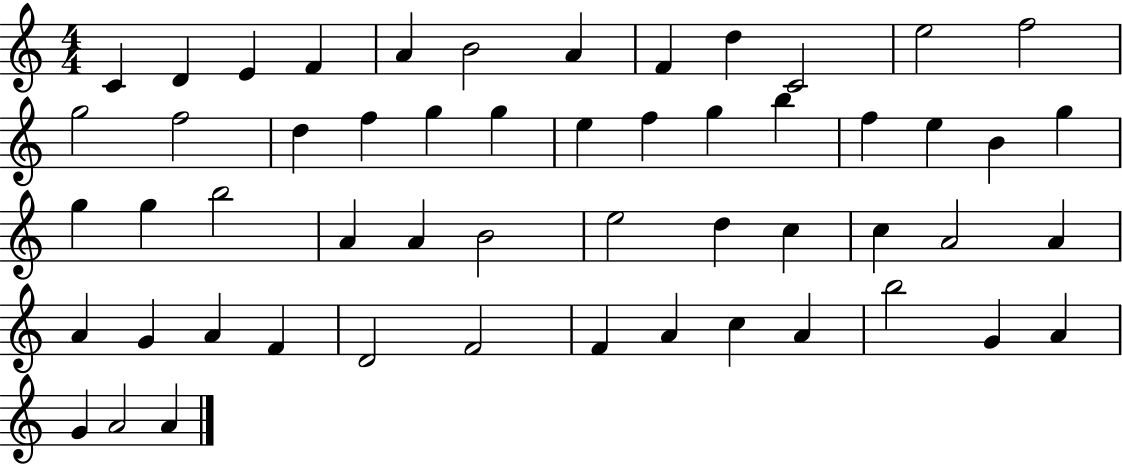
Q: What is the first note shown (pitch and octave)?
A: C4